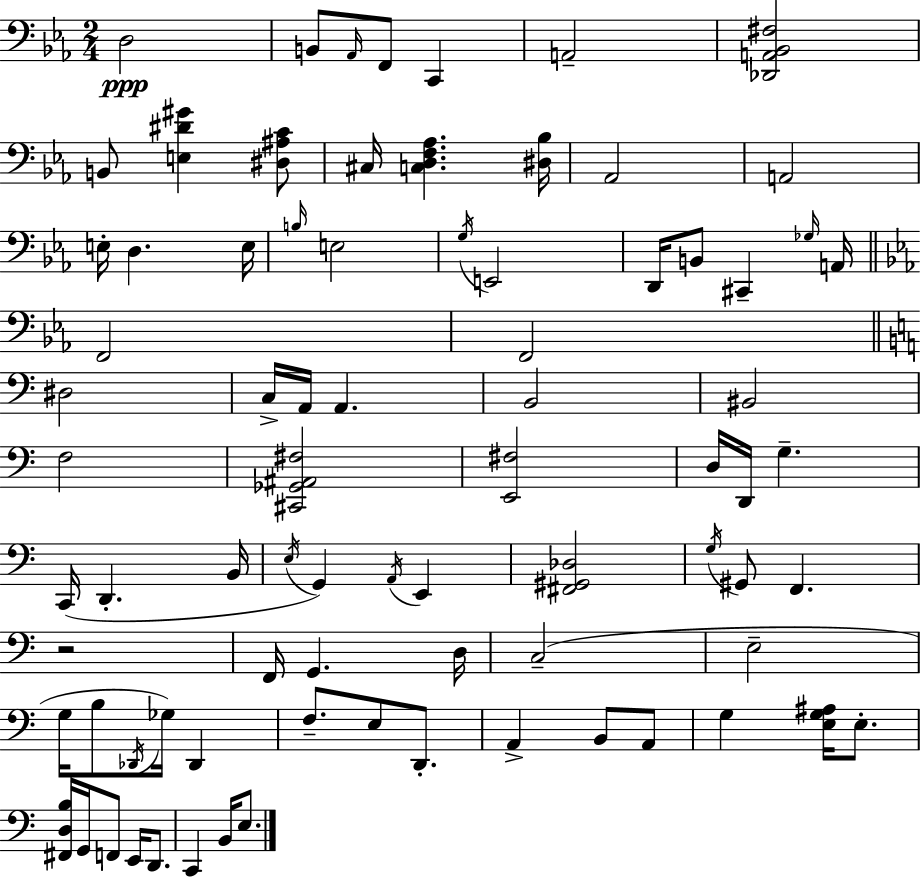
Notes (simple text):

D3/h B2/e {Ab2/s} F2/e C2/q A2/h [Db2,A2,Bb2,F#3]/h B2/e [E3,D#4,G#4]/q [D#3,A#3,C4]/e C#3/s [C3,D3,F3,Ab3]/q. [D#3,Bb3]/s Ab2/h A2/h E3/s D3/q. E3/s {B3/s} E3/h {G3/s} E2/h D2/s B2/e C#2/q {Gb3/s} A2/s F2/h F2/h D#3/h C3/s A2/s A2/q. B2/h B#2/h F3/h [C#2,Gb2,A#2,F#3]/h [E2,F#3]/h D3/s D2/s G3/q. C2/s D2/q. B2/s {E3/s} G2/q {A2/s} E2/q [F#2,G#2,Db3]/h {G3/s} G#2/e F2/q. R/h F2/s G2/q. D3/s C3/h E3/h G3/s B3/e {Db2/s} Gb3/s Db2/q F3/e. E3/e D2/e. A2/q B2/e A2/e G3/q [E3,G3,A#3]/s E3/e. [F#2,D3,B3]/s G2/s F2/e E2/s D2/e. C2/q B2/s E3/e.